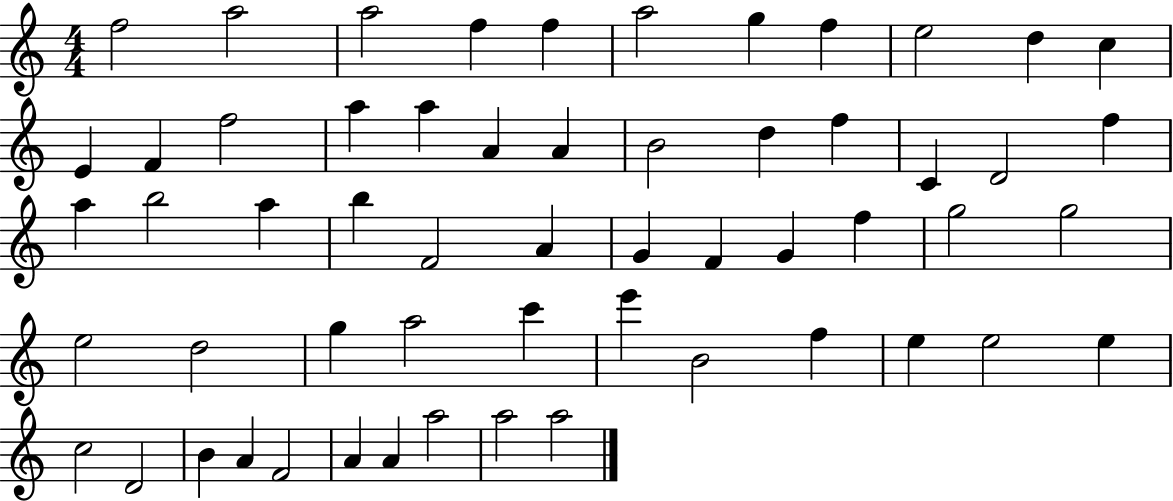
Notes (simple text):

F5/h A5/h A5/h F5/q F5/q A5/h G5/q F5/q E5/h D5/q C5/q E4/q F4/q F5/h A5/q A5/q A4/q A4/q B4/h D5/q F5/q C4/q D4/h F5/q A5/q B5/h A5/q B5/q F4/h A4/q G4/q F4/q G4/q F5/q G5/h G5/h E5/h D5/h G5/q A5/h C6/q E6/q B4/h F5/q E5/q E5/h E5/q C5/h D4/h B4/q A4/q F4/h A4/q A4/q A5/h A5/h A5/h